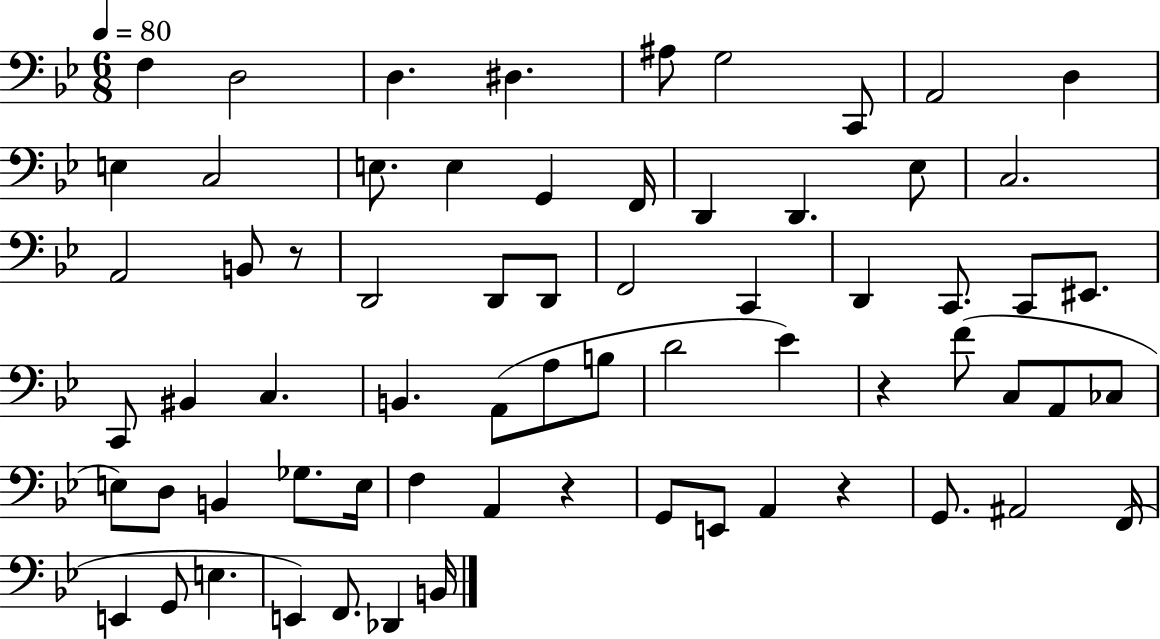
X:1
T:
M:6/8
L:1/8
Q:1/4=80
K:Bb clef=bass
F,2 D,4 | D,3 ^D,3 | ^A, G,4 C,, | A,,4 D,2 |
=E,2 C,4 | =E,3/2 =E,2 G,,2 F,,/2 | D,,2 D,,3 E, | C,6 |
A,,4 =B,, z | D,,4 D,, D,, | F,,4 C,,2 | D,,2 C,,3/2 C,, ^E,,3/2 |
C,, ^B,,2 C,3 | =B,,3 (A,, A, =B, | D4 E2) | z2 (F C, A,, _C, |
=E,) D, =B,,2 _G,3/2 =E,/2 | F,2 A,,2 z2 | G,, =E,, A,,2 z2 | G,,3/2 ^A,,4 (F,,/2 |
=E,,2 G,, =E,3 | =E,,2) F,,3/2 _D,,2 =B,,/2 |]